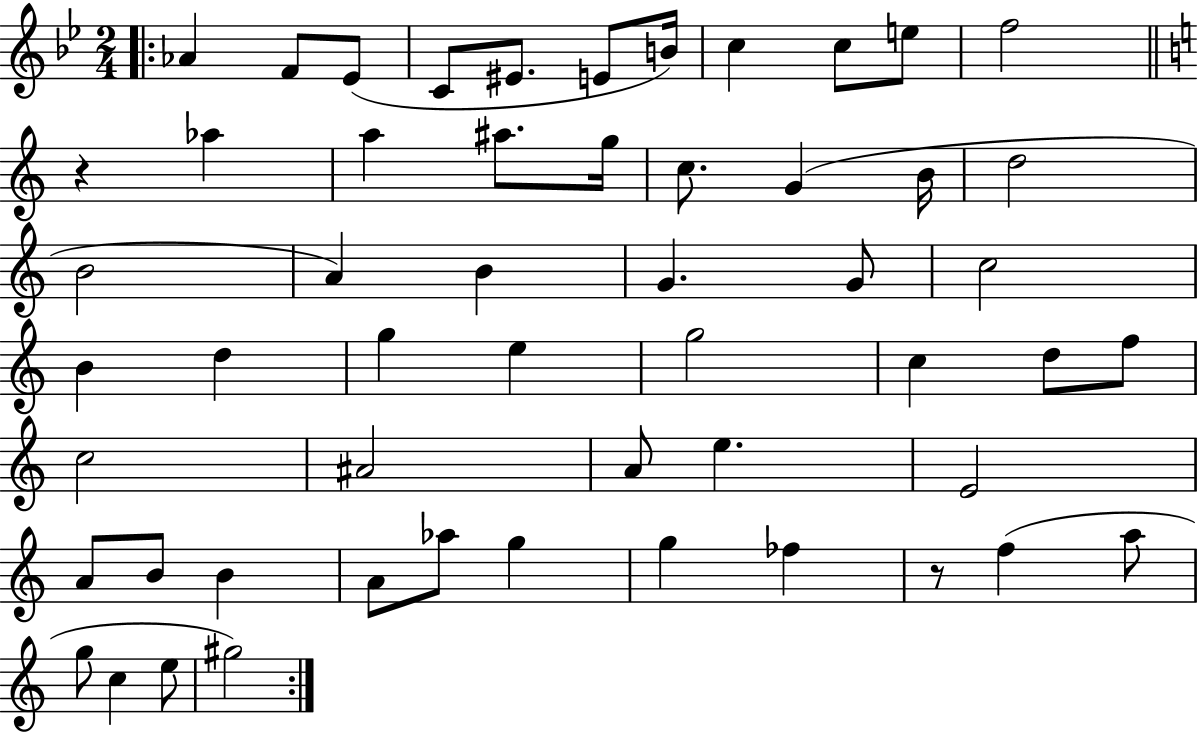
{
  \clef treble
  \numericTimeSignature
  \time 2/4
  \key bes \major
  \repeat volta 2 { \bar ".|:" aes'4 f'8 ees'8( | c'8 eis'8. e'8 b'16) | c''4 c''8 e''8 | f''2 | \break \bar "||" \break \key c \major r4 aes''4 | a''4 ais''8. g''16 | c''8. g'4( b'16 | d''2 | \break b'2 | a'4) b'4 | g'4. g'8 | c''2 | \break b'4 d''4 | g''4 e''4 | g''2 | c''4 d''8 f''8 | \break c''2 | ais'2 | a'8 e''4. | e'2 | \break a'8 b'8 b'4 | a'8 aes''8 g''4 | g''4 fes''4 | r8 f''4( a''8 | \break g''8 c''4 e''8 | gis''2) | }
}